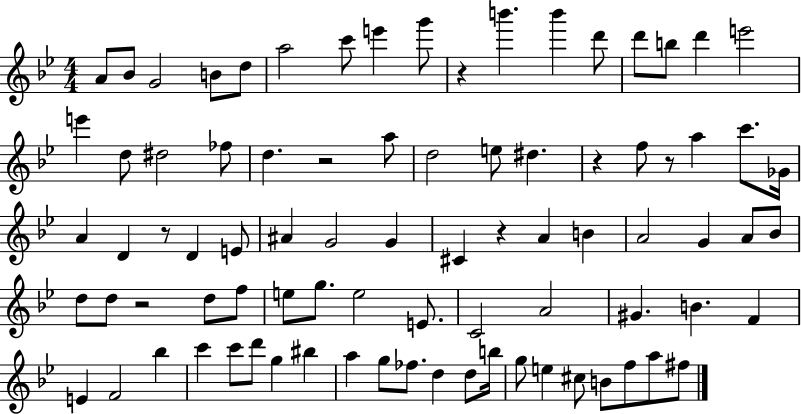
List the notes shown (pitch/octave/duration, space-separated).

A4/e Bb4/e G4/h B4/e D5/e A5/h C6/e E6/q G6/e R/q B6/q. B6/q D6/e D6/e B5/e D6/q E6/h E6/q D5/e D#5/h Fb5/e D5/q. R/h A5/e D5/h E5/e D#5/q. R/q F5/e R/e A5/q C6/e. Gb4/s A4/q D4/q R/e D4/q E4/e A#4/q G4/h G4/q C#4/q R/q A4/q B4/q A4/h G4/q A4/e Bb4/e D5/e D5/e R/h D5/e F5/e E5/e G5/e. E5/h E4/e. C4/h A4/h G#4/q. B4/q. F4/q E4/q F4/h Bb5/q C6/q C6/e D6/e G5/q B#5/q A5/q G5/e Fb5/e. D5/q D5/e B5/s G5/e E5/q C#5/e B4/e F5/e A5/e F#5/e